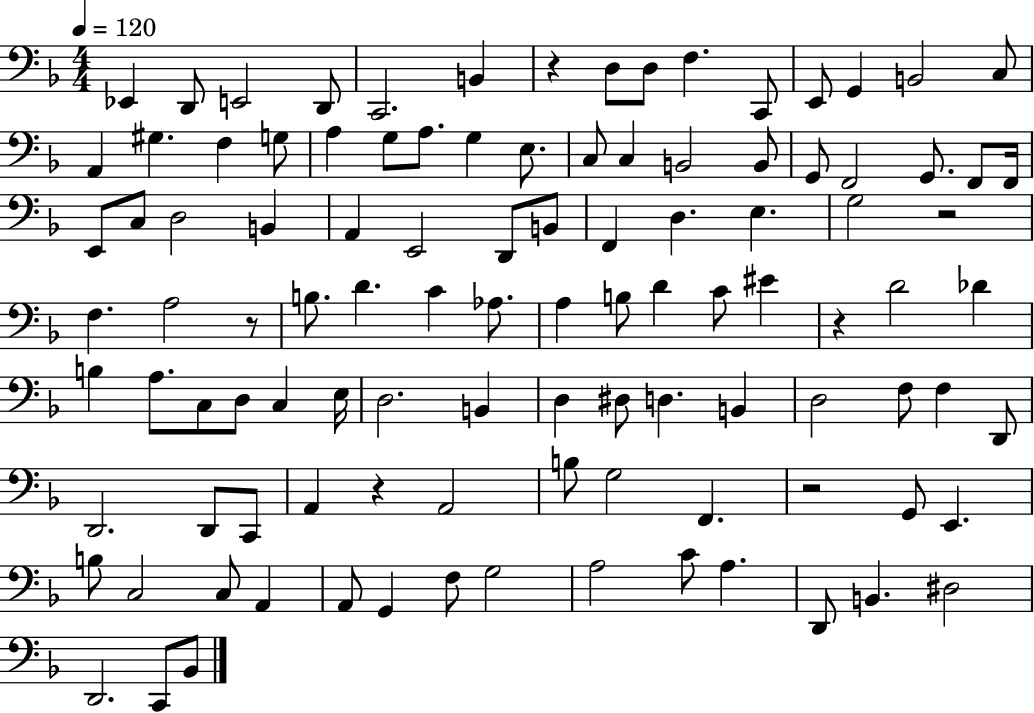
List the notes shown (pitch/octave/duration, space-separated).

Eb2/q D2/e E2/h D2/e C2/h. B2/q R/q D3/e D3/e F3/q. C2/e E2/e G2/q B2/h C3/e A2/q G#3/q. F3/q G3/e A3/q G3/e A3/e. G3/q E3/e. C3/e C3/q B2/h B2/e G2/e F2/h G2/e. F2/e F2/s E2/e C3/e D3/h B2/q A2/q E2/h D2/e B2/e F2/q D3/q. E3/q. G3/h R/h F3/q. A3/h R/e B3/e. D4/q. C4/q Ab3/e. A3/q B3/e D4/q C4/e E#4/q R/q D4/h Db4/q B3/q A3/e. C3/e D3/e C3/q E3/s D3/h. B2/q D3/q D#3/e D3/q. B2/q D3/h F3/e F3/q D2/e D2/h. D2/e C2/e A2/q R/q A2/h B3/e G3/h F2/q. R/h G2/e E2/q. B3/e C3/h C3/e A2/q A2/e G2/q F3/e G3/h A3/h C4/e A3/q. D2/e B2/q. D#3/h D2/h. C2/e Bb2/e